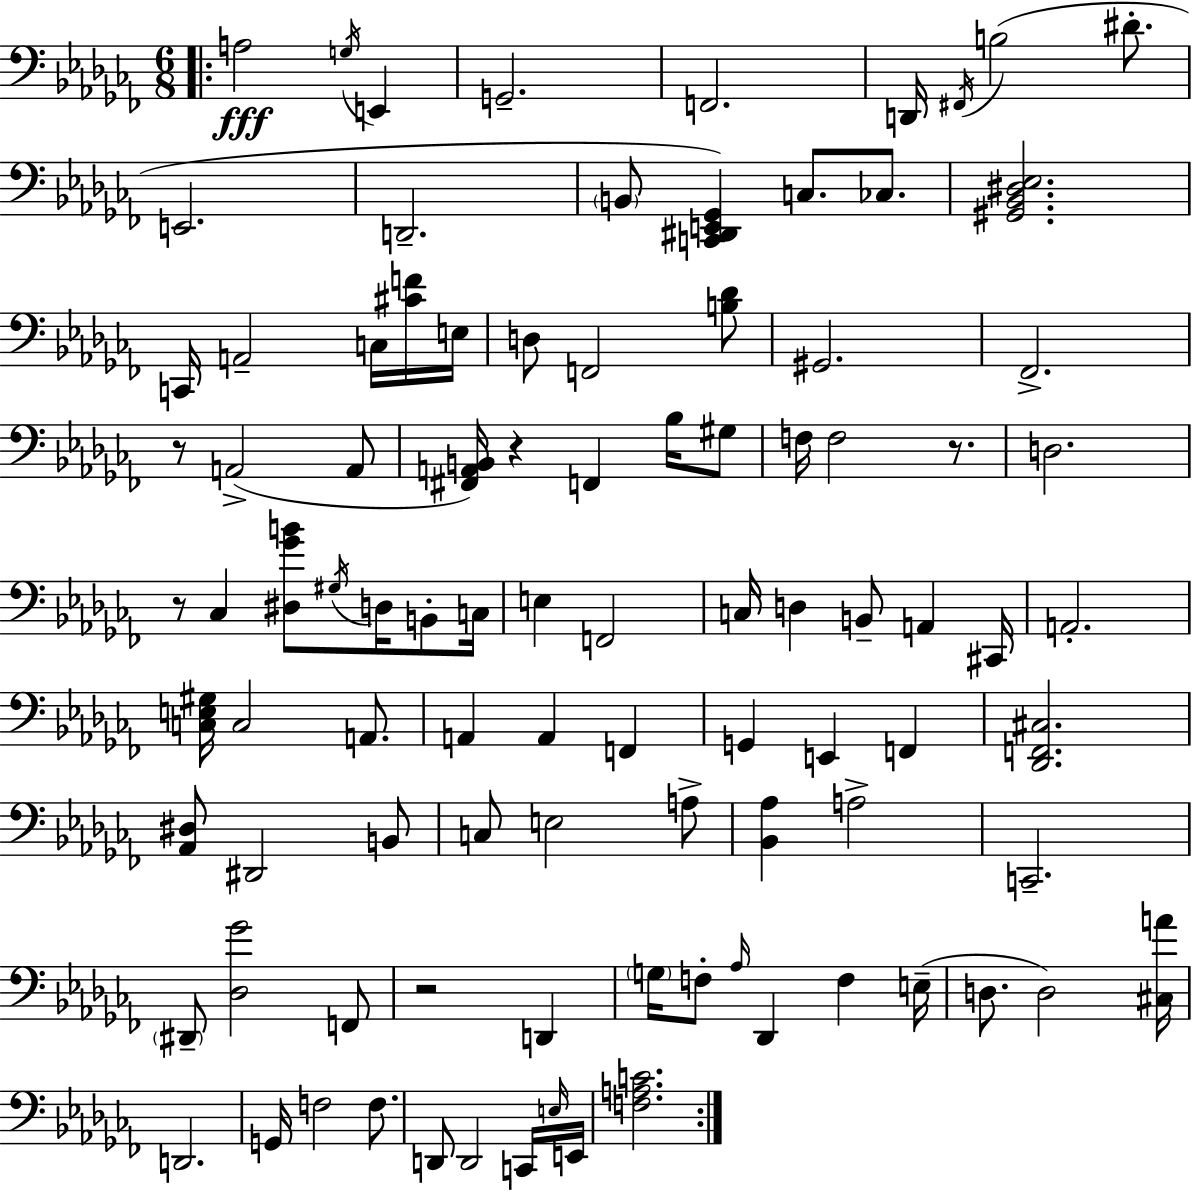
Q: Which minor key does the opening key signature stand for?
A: Ab minor